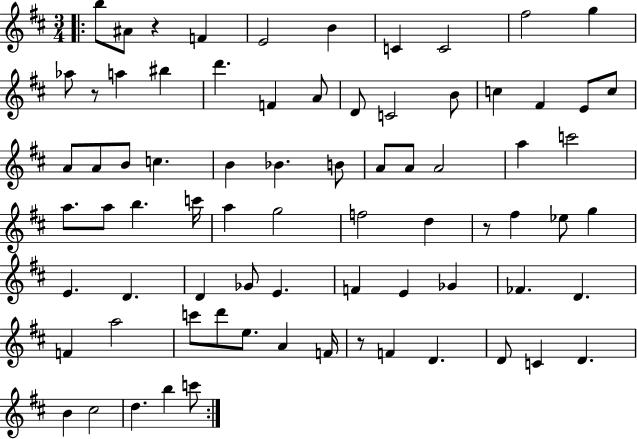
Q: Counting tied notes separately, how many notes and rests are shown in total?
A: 76